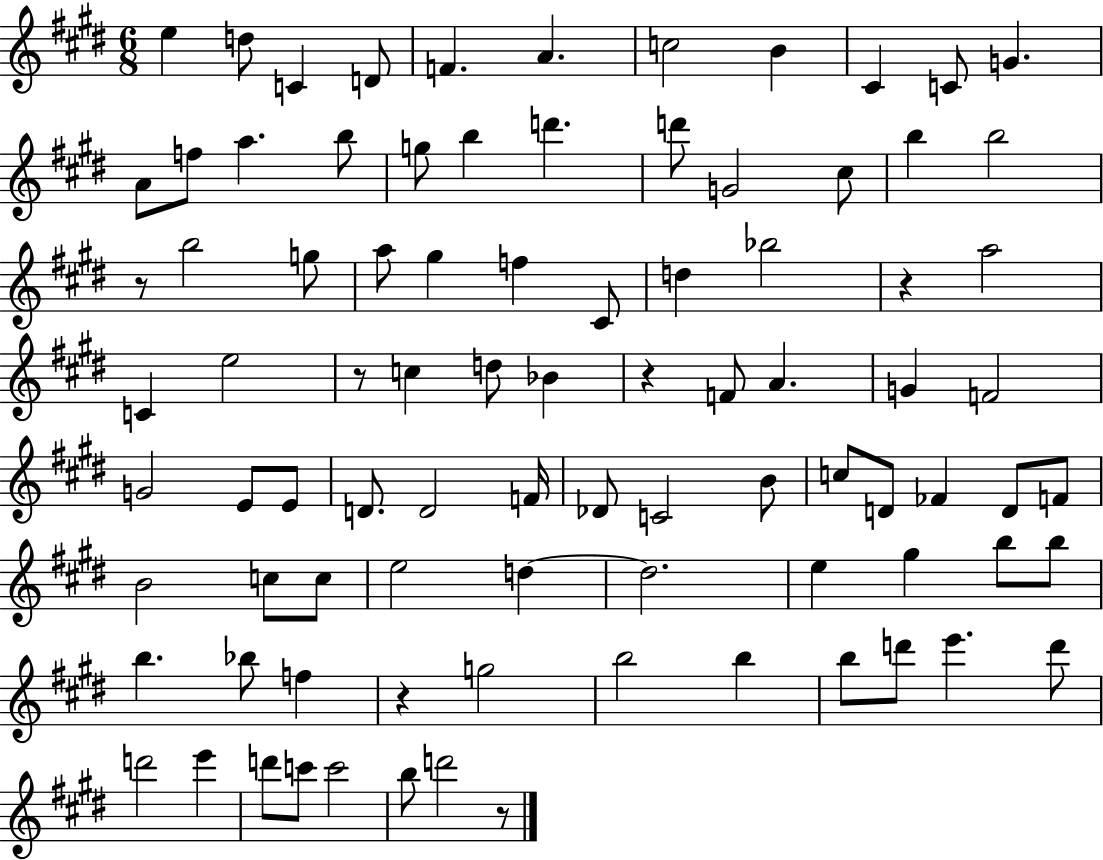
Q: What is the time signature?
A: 6/8